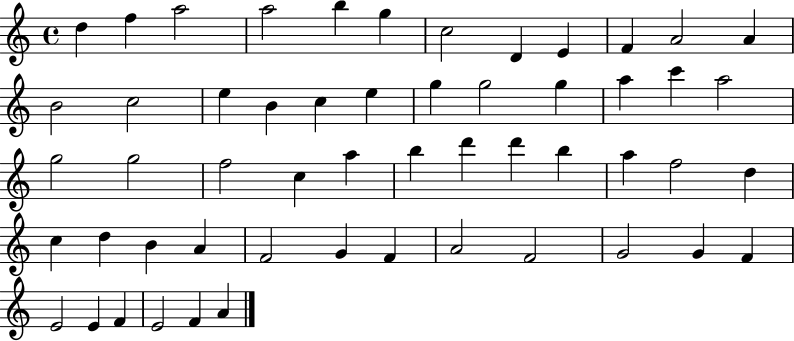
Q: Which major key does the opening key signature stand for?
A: C major